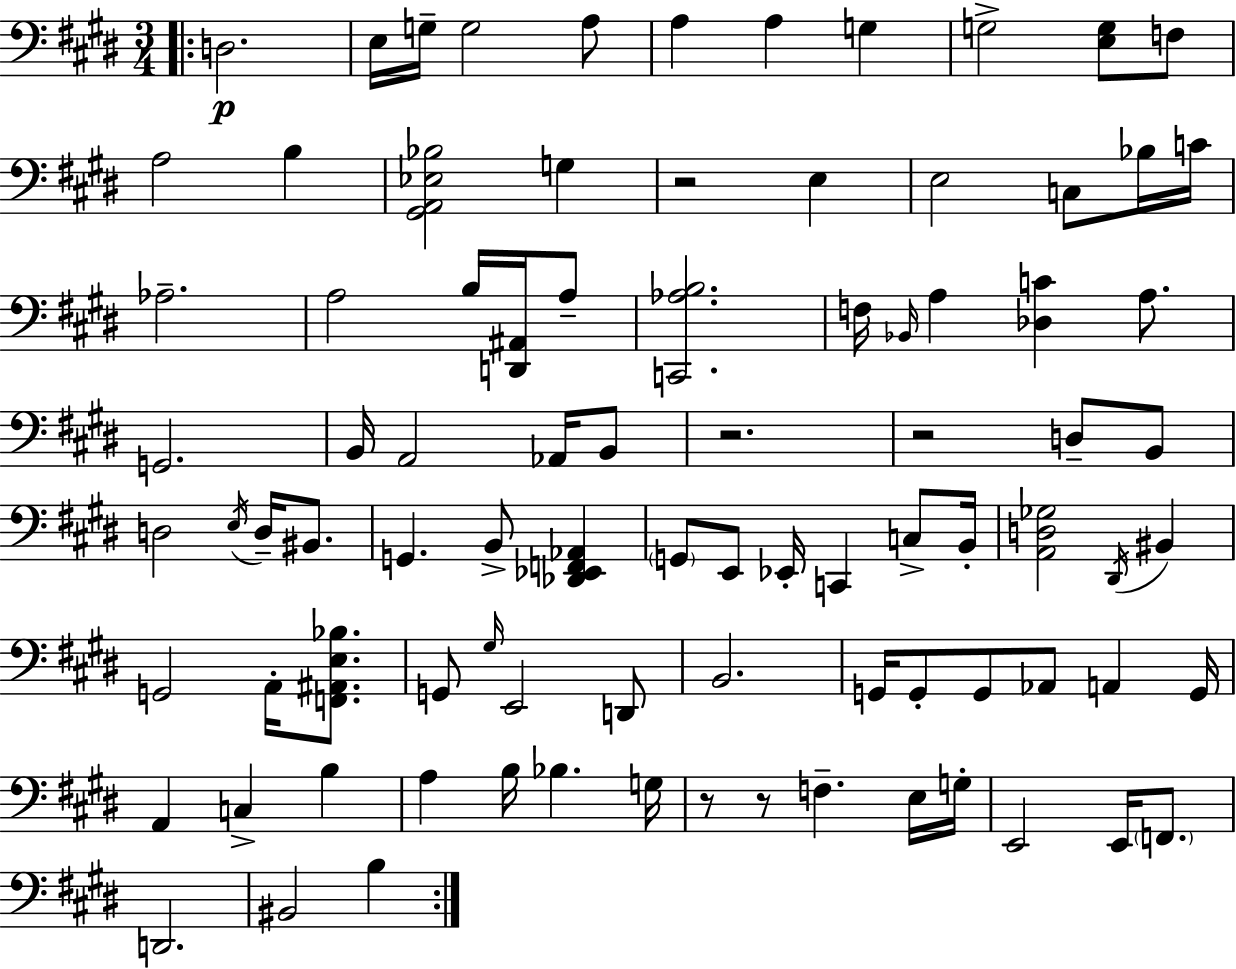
D3/h. E3/s G3/s G3/h A3/e A3/q A3/q G3/q G3/h [E3,G3]/e F3/e A3/h B3/q [G#2,A2,Eb3,Bb3]/h G3/q R/h E3/q E3/h C3/e Bb3/s C4/s Ab3/h. A3/h B3/s [D2,A#2]/s A3/e [C2,Ab3,B3]/h. F3/s {Bb2/s} A3/q [Db3,C4]/q A3/e. G2/h. B2/s A2/h Ab2/s B2/e R/h. R/h D3/e B2/e D3/h {E3/s} D3/s B#2/e. G2/q. B2/e [Db2,Eb2,F2,Ab2]/q G2/e E2/e Eb2/s C2/q C3/e B2/s [A2,D3,Gb3]/h {D#2/s} B#2/q G2/h A2/s [F2,A#2,E3,Bb3]/e. G2/e {G#3/s} E2/h D2/e B2/h. G2/s G2/e G2/e Ab2/e A2/q G2/s A2/q C3/q B3/q A3/q B3/s Bb3/q. G3/s R/e R/e F3/q. E3/s G3/s E2/h E2/s F2/e. D2/h. B#2/h B3/q